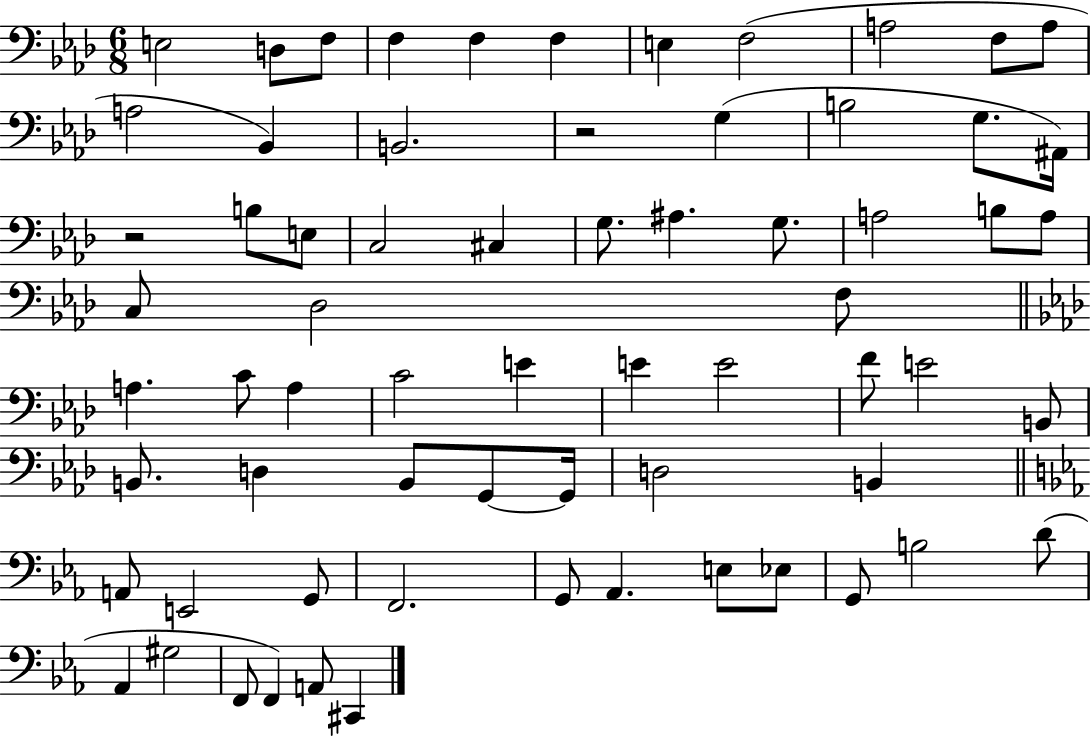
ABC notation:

X:1
T:
M:6/8
L:1/8
K:Ab clef=bass
=E,4 =D, F, | F,2 F,2 F,2 | =E,2 (F,4 | =A,4 F, =A, |
=A,4 B,,2) | =B,,6 | z4 (G,2 | =B,4 G,3/2 ^A,,/2) |
z4 =B, =E, | C,4 ^C,2 | G,3/2 ^A,3 G,3/2 | =A,4 =B, =A, |
C, D,4 F, ||
K:Ab clef=bass
=A,3 C =A,2 | C4 =E2 | =E2 =E4 | F =E4 =B,, |
=B,,3/2 =D,2 =B,, G,,- G,,/2 | =D,4 =B,,2 ||
K:Cm clef=bass
=A,, =E,,4 G,, | F,,6 | G,, A,,3 =E, _E, | G,, =B,4 (D |
A,,2 ^G,4 | F,, F,,2) =A,, ^C,,2 |]